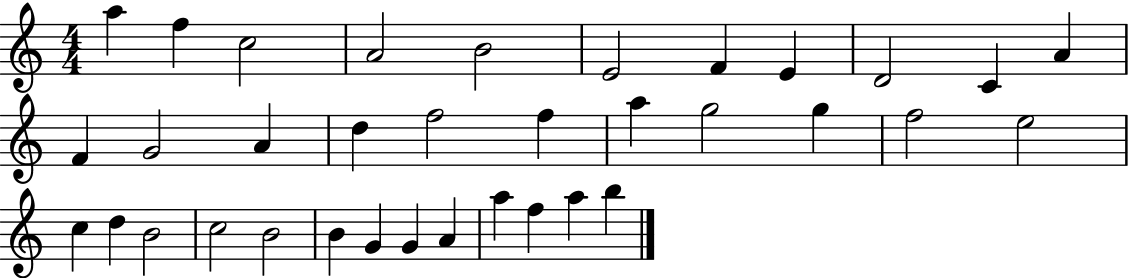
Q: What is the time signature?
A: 4/4